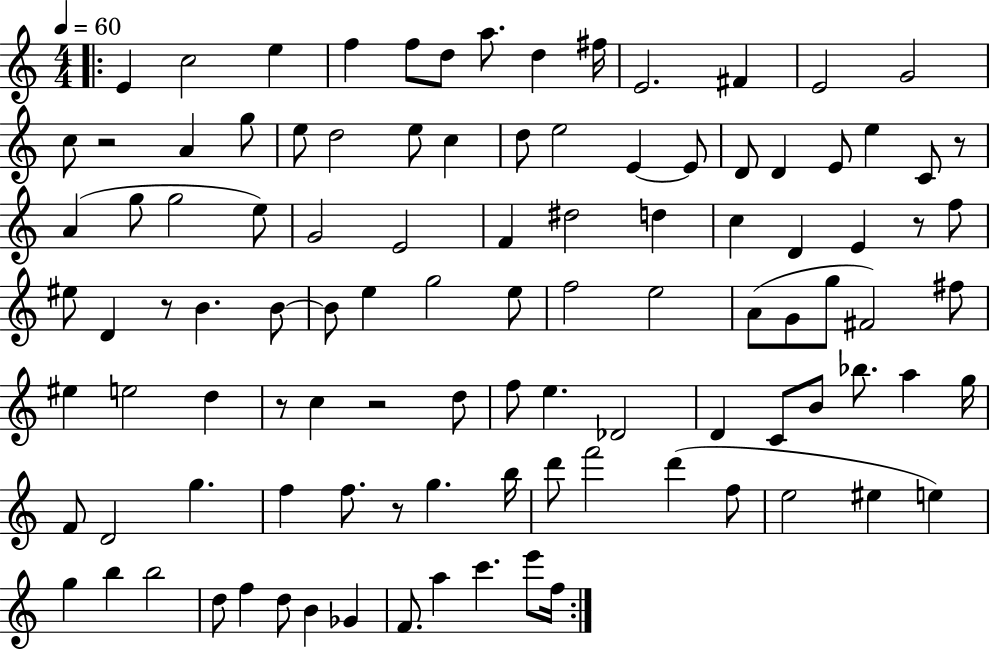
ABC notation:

X:1
T:
M:4/4
L:1/8
Q:1/4=60
K:C
|: E2 c4 e2 | f2 f d a3/2 d2 ^f/2 | E6 ^F2 | E4 G4 |
c z4 A2 g | e d4 e c2 | d e4 E2- E | D D2 E e2 C z |
(A2 g g4 e) | G4 E4 | F2 ^d4 =d2 | c2 D2 E2 z f |
^e D2 z B3 B- | B e2 g4 e | f4 e4 | (A G g ^F4) ^f |
^e2 =e4 d2 | z c2 z4 d | f e3 _D4 | D2 C B _b3/2 a2 g/2 |
F D4 g3 | f2 f3/2 z g3 b/2 | d' f'4 (d'2 f | e4 ^e2 =e2) |
g2 b2 b4 | d f2 d B2 _G2 | F3/2 a2 c'3 e' f/2 :|